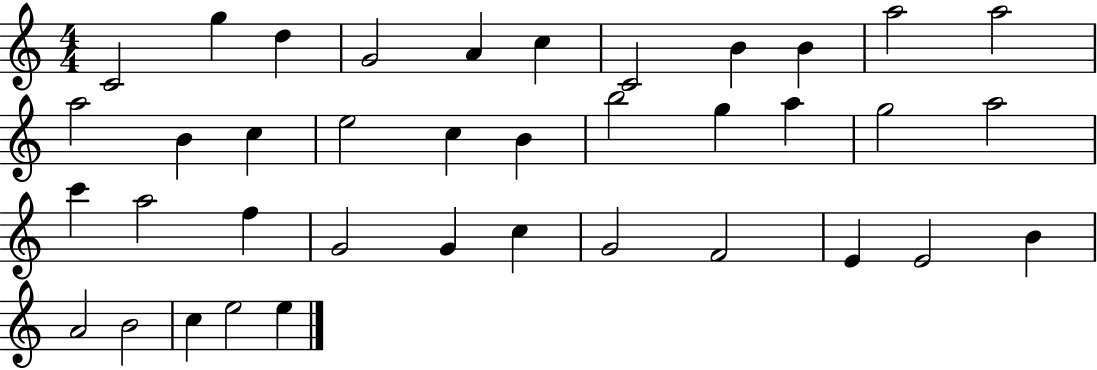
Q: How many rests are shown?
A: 0